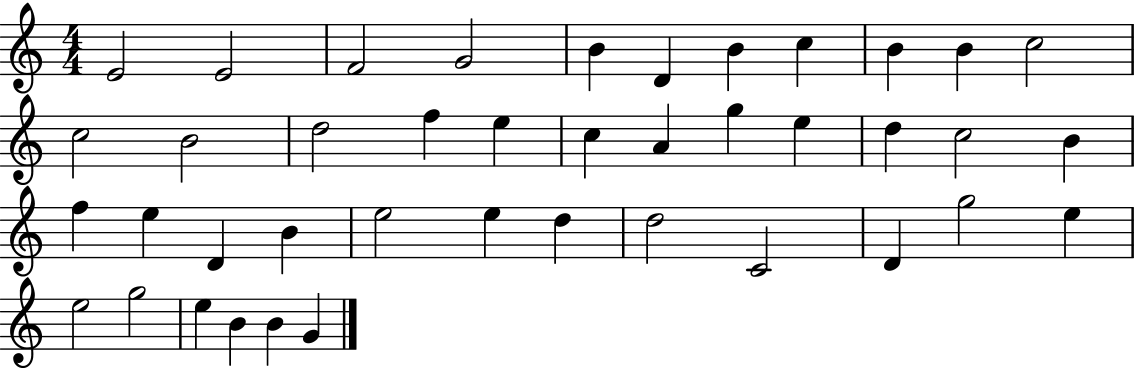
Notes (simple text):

E4/h E4/h F4/h G4/h B4/q D4/q B4/q C5/q B4/q B4/q C5/h C5/h B4/h D5/h F5/q E5/q C5/q A4/q G5/q E5/q D5/q C5/h B4/q F5/q E5/q D4/q B4/q E5/h E5/q D5/q D5/h C4/h D4/q G5/h E5/q E5/h G5/h E5/q B4/q B4/q G4/q